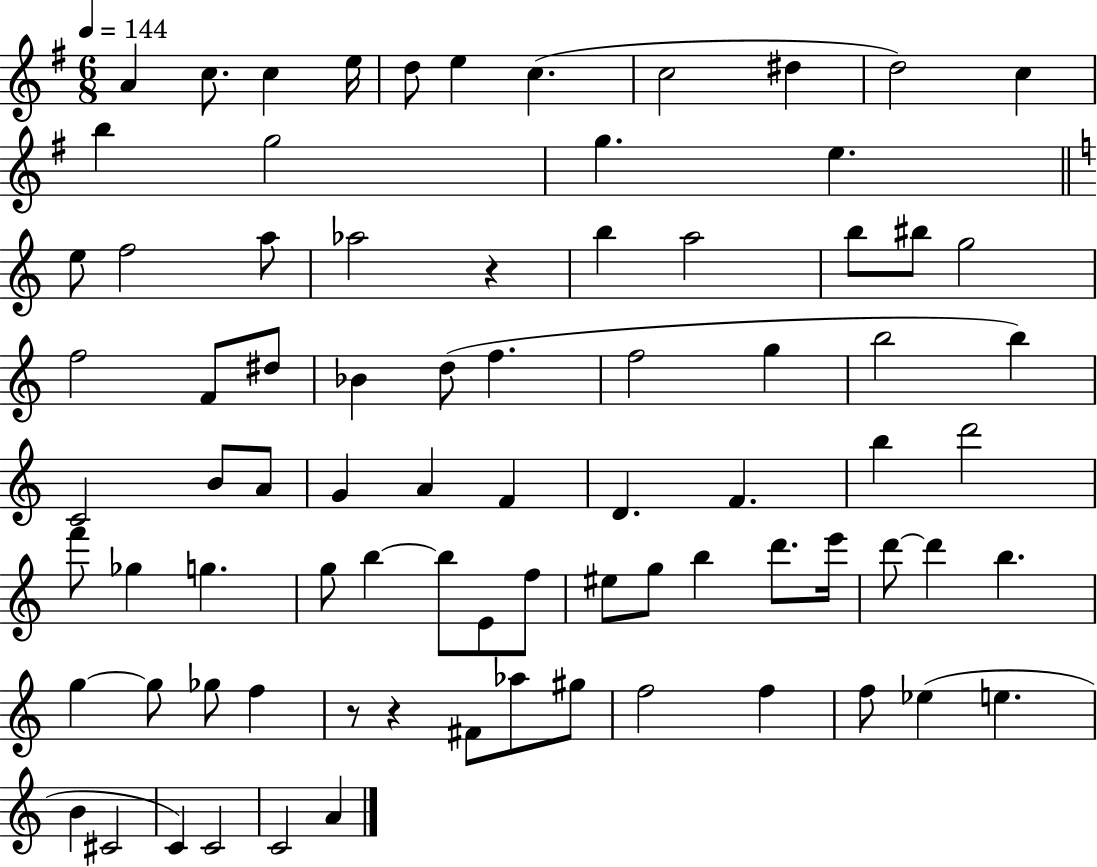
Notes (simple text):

A4/q C5/e. C5/q E5/s D5/e E5/q C5/q. C5/h D#5/q D5/h C5/q B5/q G5/h G5/q. E5/q. E5/e F5/h A5/e Ab5/h R/q B5/q A5/h B5/e B#5/e G5/h F5/h F4/e D#5/e Bb4/q D5/e F5/q. F5/h G5/q B5/h B5/q C4/h B4/e A4/e G4/q A4/q F4/q D4/q. F4/q. B5/q D6/h F6/e Gb5/q G5/q. G5/e B5/q B5/e E4/e F5/e E#5/e G5/e B5/q D6/e. E6/s D6/e D6/q B5/q. G5/q G5/e Gb5/e F5/q R/e R/q F#4/e Ab5/e G#5/e F5/h F5/q F5/e Eb5/q E5/q. B4/q C#4/h C4/q C4/h C4/h A4/q